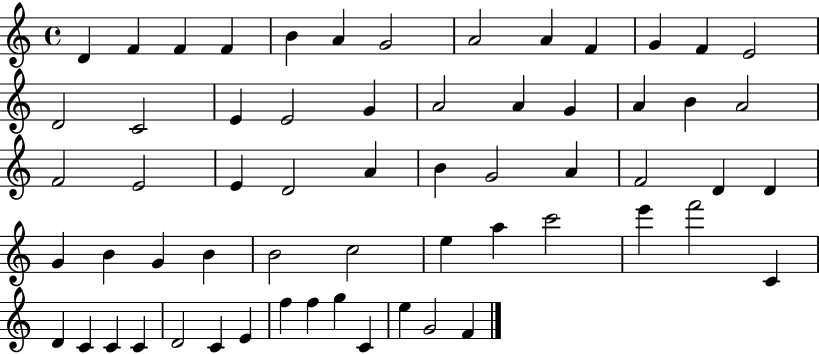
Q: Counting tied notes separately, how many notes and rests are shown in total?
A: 61